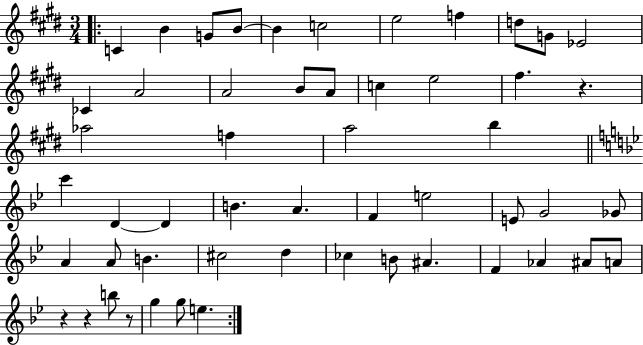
{
  \clef treble
  \numericTimeSignature
  \time 3/4
  \key e \major
  \repeat volta 2 { \bar ".|:" c'4 b'4 g'8 b'8~ | b'4 c''2 | e''2 f''4 | d''8 g'8 ees'2 | \break ces'4 a'2 | a'2 b'8 a'8 | c''4 e''2 | fis''4. r4. | \break aes''2 f''4 | a''2 b''4 | \bar "||" \break \key bes \major c'''4 d'4~ d'4 | b'4. a'4. | f'4 e''2 | e'8 g'2 ges'8 | \break a'4 a'8 b'4. | cis''2 d''4 | ces''4 b'8 ais'4. | f'4 aes'4 ais'8 a'8 | \break r4 r4 b''8 r8 | g''4 g''8 e''4. | }
}